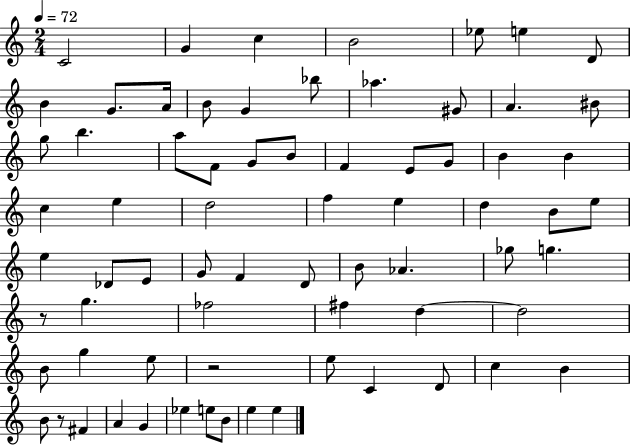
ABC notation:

X:1
T:
M:2/4
L:1/8
Q:1/4=72
K:C
C4 | G2 c2 | B4 | _e =e2 D |
B2 G3/2 A/2 | B G2 _b | _a3 ^G | A3 ^B |
g b3 | a F G B | F2 E G | B2 B2 |
c2 e2 | d4 | f2 e2 | d2 B e |
e2 _D E | G F2 D | B _A3 | _g =g3 |
z g3 | _f4 | ^f2 d2- | d4 |
B g2 e | z4 | e C2 D | c2 B2 |
B z ^F2 | A2 G2 | _e2 =e B | e2 e2 |]